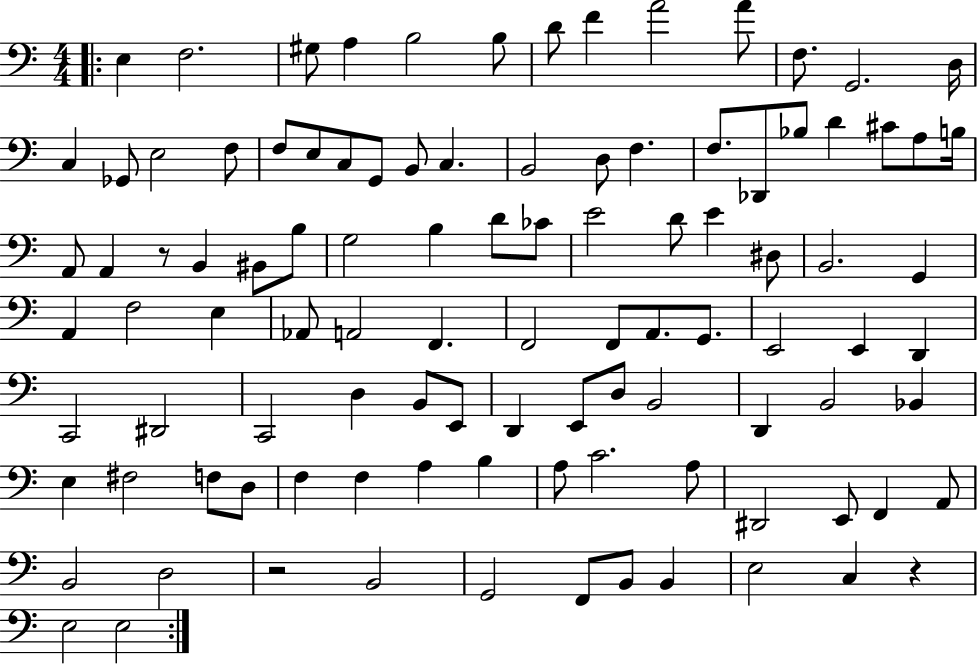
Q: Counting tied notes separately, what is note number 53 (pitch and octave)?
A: A2